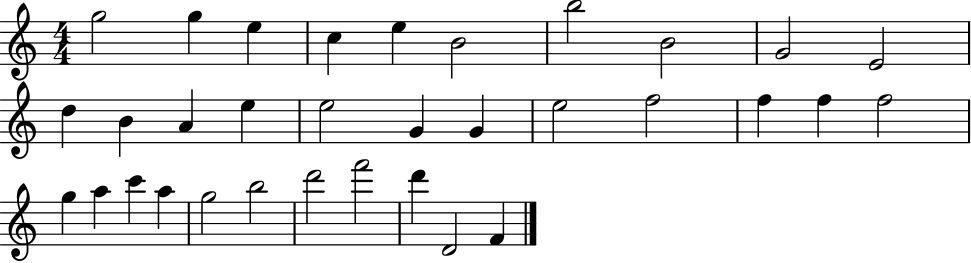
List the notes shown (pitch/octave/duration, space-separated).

G5/h G5/q E5/q C5/q E5/q B4/h B5/h B4/h G4/h E4/h D5/q B4/q A4/q E5/q E5/h G4/q G4/q E5/h F5/h F5/q F5/q F5/h G5/q A5/q C6/q A5/q G5/h B5/h D6/h F6/h D6/q D4/h F4/q